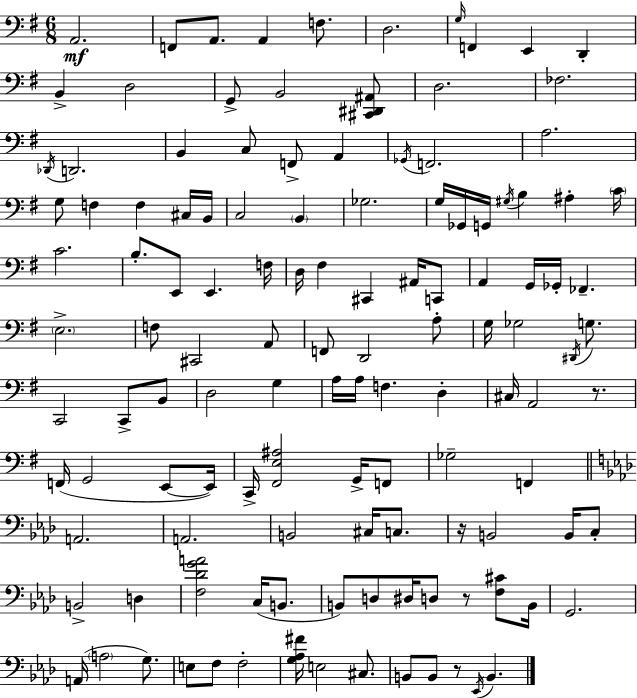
X:1
T:
M:6/8
L:1/8
K:Em clef=bass
!mf!A,,6 | =F,, A,,3/2 A,,2 =F,3/2 | D,6 | {G,/2} =F,,2 E,,2 .D,,2 |
!accent!B,,2 D,4 | !accent!G,, B,,4 [^C,,^D,,^A,,] | D,6 | _F,6 |
{/_D,,/2} =D,,6 | B,,2 C, !accent!=F,, A,,2 | {/_G,,/2} =F,,6 | A,6 |
G, =F,2 =F,2 ^C,/2 B,,/2 | C,4 B,,2 | _G,6 | G,/2 _G,,/2 =G,,/2 {/^G,/2} B,2 .^A,2 C/2 |
C6 | .B,3/2 E,, E,,3 =F,/2 | D,/2 F,2 ^C,,2 ^A,,/2 =C,, | A,,2 G,,/2 ._G,,/2 !tenuto!_F,,3 |
!accent!E,6 | =F, ^C,,4 A,, | =F,, D,,4 .A, | G,/2 _G,4 {/^D,,/2} =G,3/2 |
C,,4 !accent!C,, B,, | D,4 G,2 | A,/2 A,/2 =F,3 .D,2 | ^C,/2 A,,4 z3/2 |
(=F,,/2 G,,4 E,,- E,,/2) | !accent!C,,/2 [F,,E,^A,]4 !accent!G,,/2 =F,, | !tenuto!_G,4 =F,,2 ||
K:Ab clef=bass
=A,,6 | =A,,6 | =B,,4 ^C,/2 =C,3/2 | z/2 =B,,4 =B,,/2 .C, |
!accent!=B,,4 =D,2 | [F,DG=A]4 (C,/2 =B,,3/2 | =B,,) =D, ^D,/2 =D, z [F,^C] =B,,/2 | G,,6 |
(=A,,/2 =A,4 G,3/2) | =E, F, .F,4 | [G,A,^F]/2 =E,4 ^C,3/2 | =B,, =B,, z {/E,,/2} =B,,3 |]